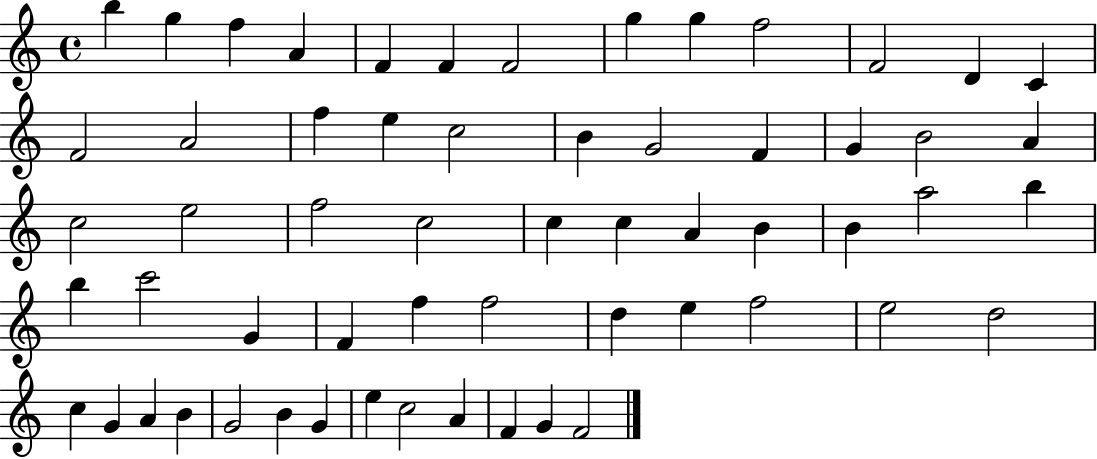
X:1
T:
M:C
L:1/8
K:C
b2 g2 f2 A2 | F2 F2 F4 | g2 g2 f4 | F4 D2 C2 |
F4 A4 | f2 e2 c4 | B2 G4 F2 | G2 B4 A2 |
c4 e4 | f4 c4 | c2 c2 A2 B2 | B2 a4 b2 |
b2 c'4 G2 | F2 f2 f4 | d2 e2 f4 | e4 d4 |
c2 G2 A2 B2 | G4 B2 G2 | e2 c4 A2 | F2 G2 F4 |]